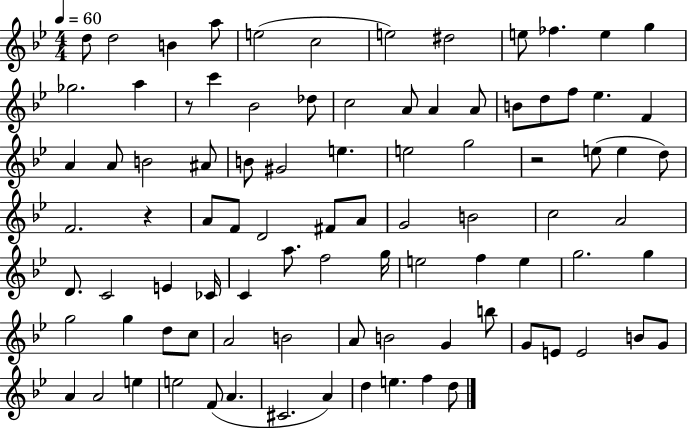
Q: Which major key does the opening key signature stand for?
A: Bb major